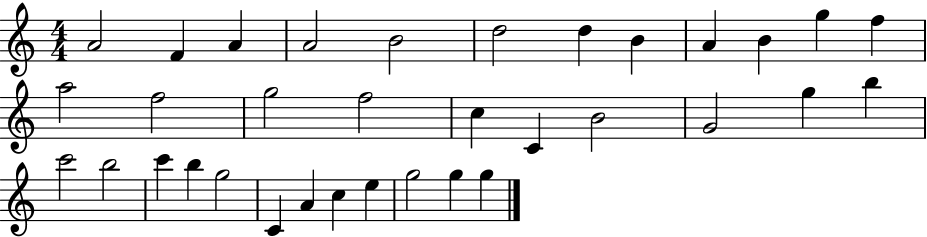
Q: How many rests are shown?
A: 0